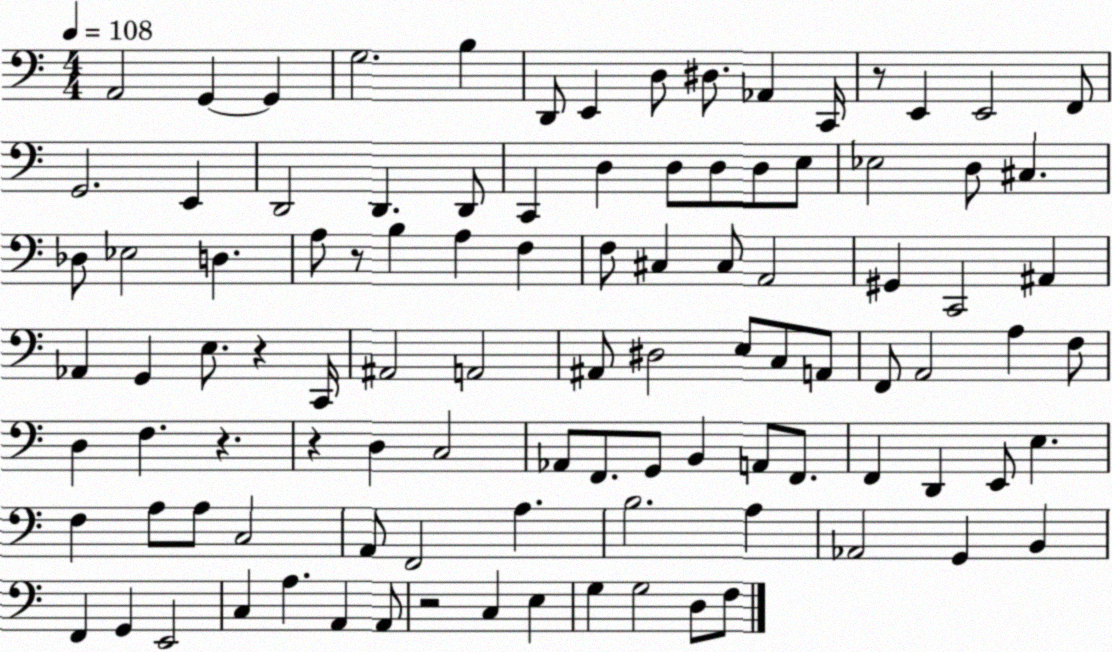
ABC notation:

X:1
T:
M:4/4
L:1/8
Q:1/4=108
K:C clef=bass
A,,4 G,,2- G,,2 | G,6 B,2 | D,, E,,2 D, ^D,3/2 _A,,2 C,,/2 | z E,,2 E,,4 F,, |
G,,6 E,,2 | D,,4 D,,3 D,, | C,,2 D,2 D, D, D, E, | _E,4 D, ^C,3 |
_D, _E,4 =D,3 | A, z B,2 A,2 F,2 | F, ^C,2 ^C, A,,4 | ^G,,2 C,,4 ^A,,2 |
_A,,2 G,,2 E,3/2 z2 C,,/2 | ^A,,4 =A,,4 | ^A,, ^D,4 E, C, =A,, | F,, A,,4 A,2 F, |
D,2 F,3 z3 | z2 D,2 C,4 | _A,, F,,3/2 G,, B,,2 =A,, F,,3/2 | F,,2 D,,2 E,, E,3 |
F,2 A, A, C,4 | A,, F,,4 A,3 | B,6 A,2 | _A,,4 G,,2 B,,2 |
F,,2 G,,2 E,,4 | C,2 A,3 A,,2 A,, | z4 C,2 E,2 | G,2 G,4 D, F, |]